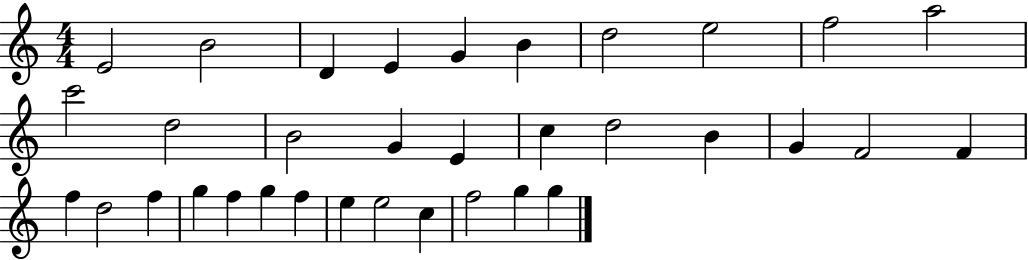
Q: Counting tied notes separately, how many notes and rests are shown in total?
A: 34